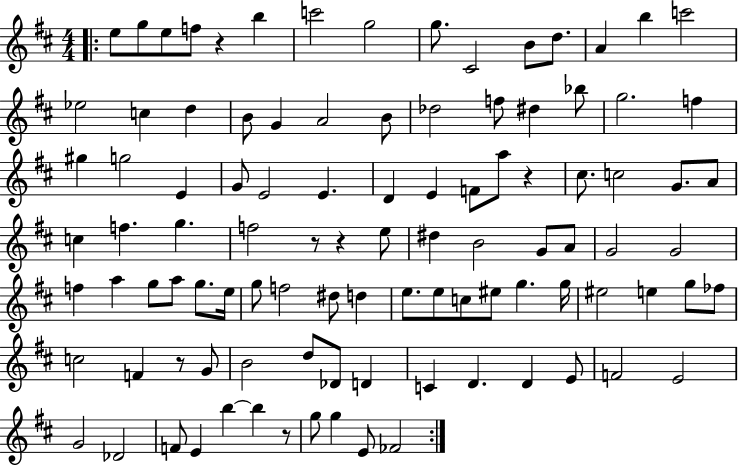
E5/e G5/e E5/e F5/e R/q B5/q C6/h G5/h G5/e. C#4/h B4/e D5/e. A4/q B5/q C6/h Eb5/h C5/q D5/q B4/e G4/q A4/h B4/e Db5/h F5/e D#5/q Bb5/e G5/h. F5/q G#5/q G5/h E4/q G4/e E4/h E4/q. D4/q E4/q F4/e A5/e R/q C#5/e. C5/h G4/e. A4/e C5/q F5/q. G5/q. F5/h R/e R/q E5/e D#5/q B4/h G4/e A4/e G4/h G4/h F5/q A5/q G5/e A5/e G5/e. E5/s G5/e F5/h D#5/e D5/q E5/e. E5/e C5/e E#5/e G5/q. G5/s E#5/h E5/q G5/e Fb5/e C5/h F4/q R/e G4/e B4/h D5/e Db4/e D4/q C4/q D4/q. D4/q E4/e F4/h E4/h G4/h Db4/h F4/e E4/q B5/q B5/q R/e G5/e G5/q E4/e Fb4/h